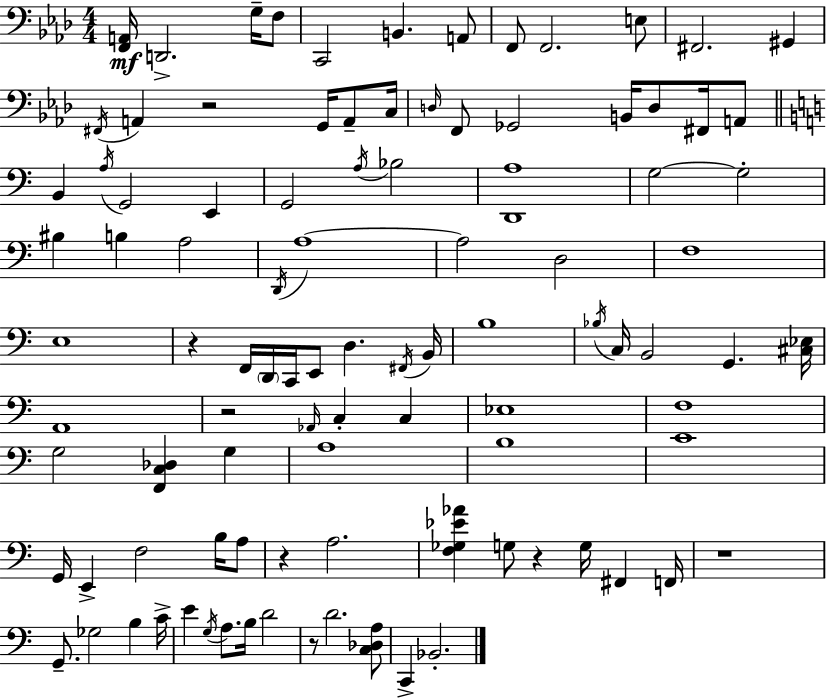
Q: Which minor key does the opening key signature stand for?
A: F minor